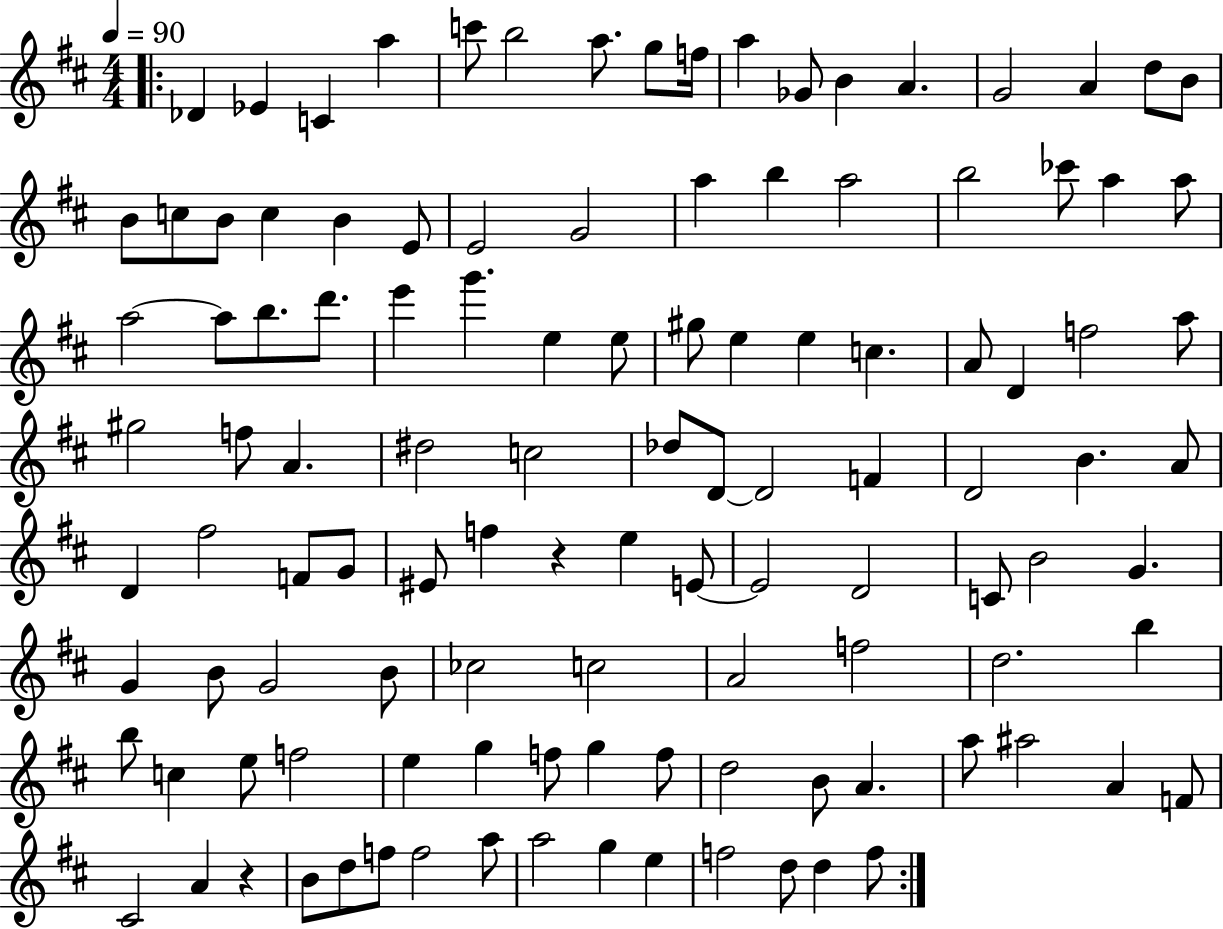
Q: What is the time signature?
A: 4/4